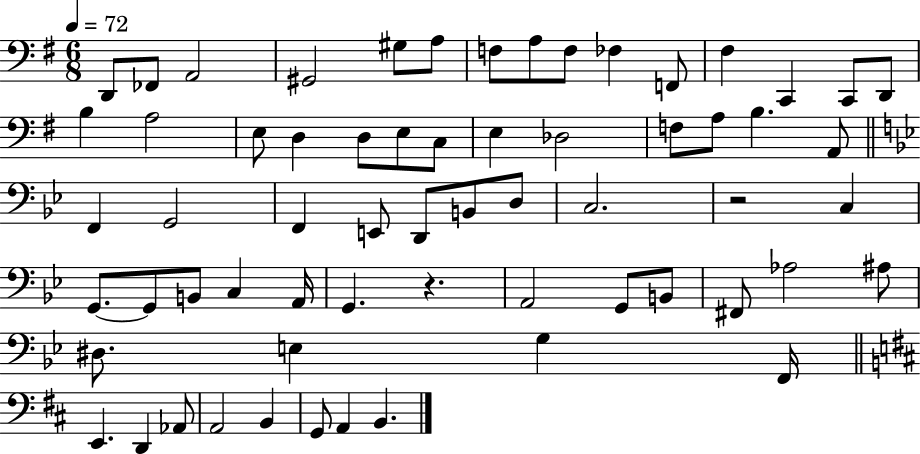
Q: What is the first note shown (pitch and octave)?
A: D2